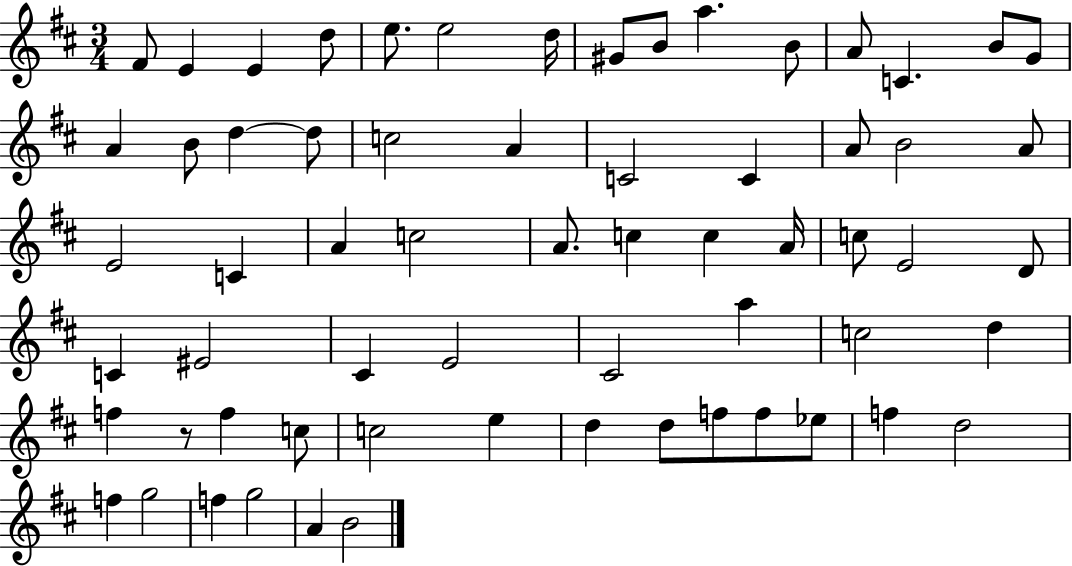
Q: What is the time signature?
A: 3/4